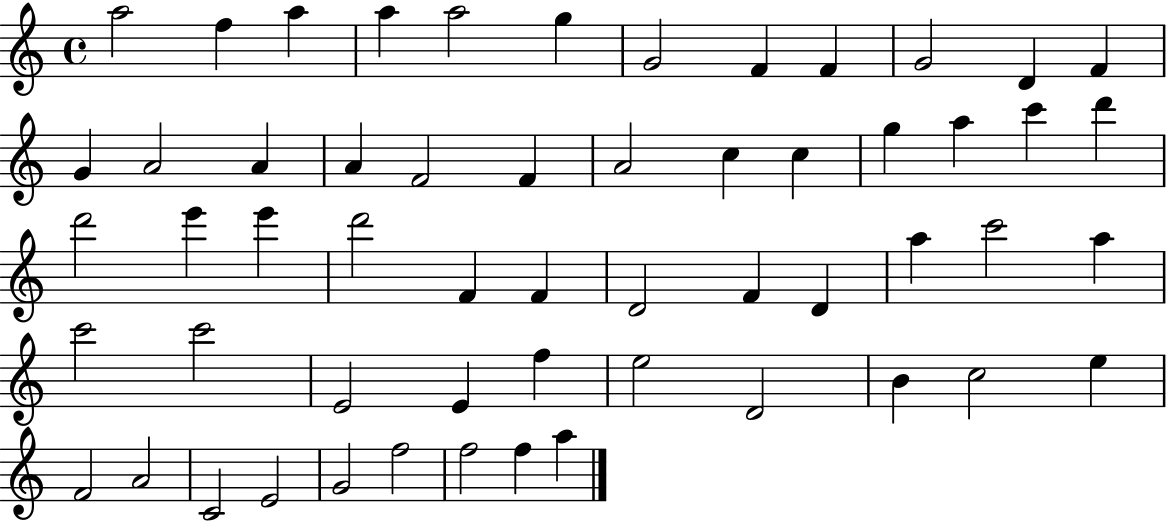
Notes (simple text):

A5/h F5/q A5/q A5/q A5/h G5/q G4/h F4/q F4/q G4/h D4/q F4/q G4/q A4/h A4/q A4/q F4/h F4/q A4/h C5/q C5/q G5/q A5/q C6/q D6/q D6/h E6/q E6/q D6/h F4/q F4/q D4/h F4/q D4/q A5/q C6/h A5/q C6/h C6/h E4/h E4/q F5/q E5/h D4/h B4/q C5/h E5/q F4/h A4/h C4/h E4/h G4/h F5/h F5/h F5/q A5/q